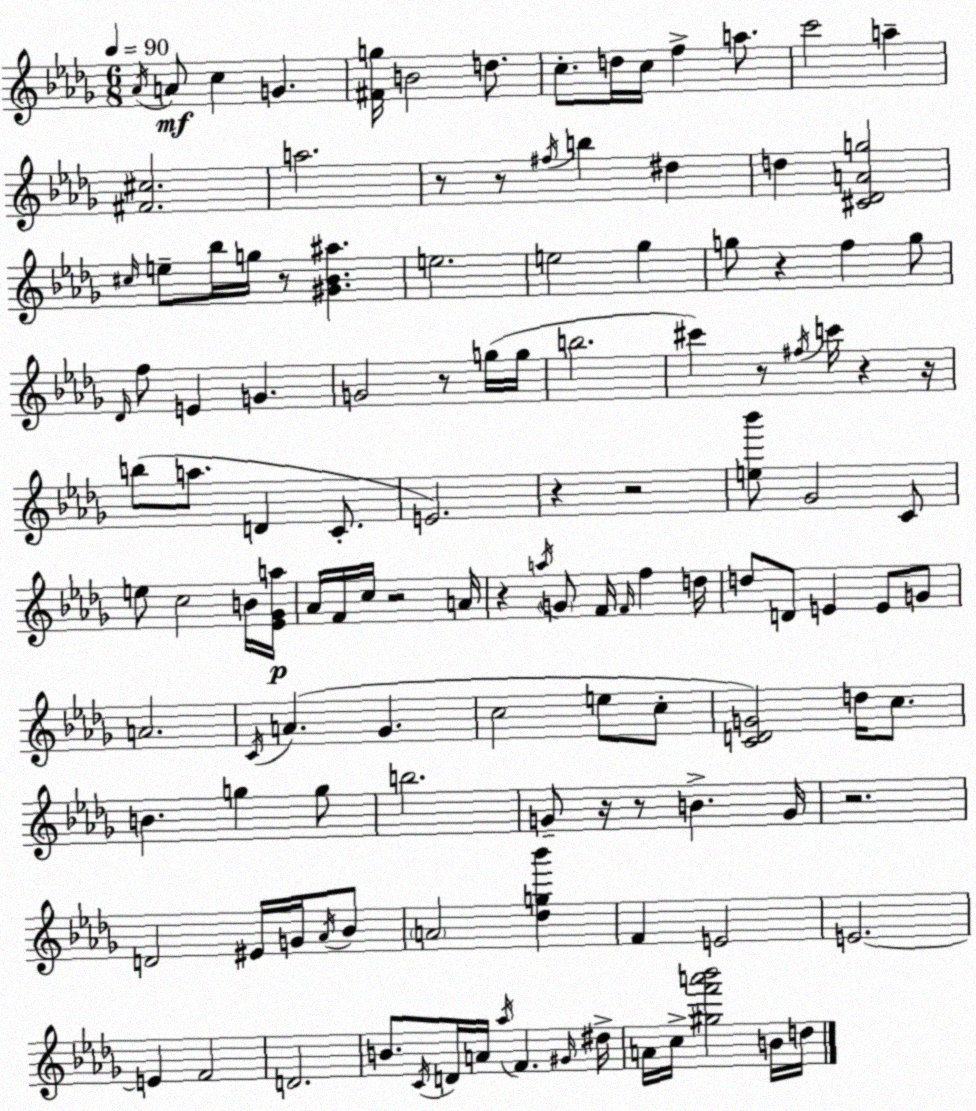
X:1
T:
M:6/8
L:1/8
Q:1/4=90
K:Bbm
{/A/2} !mf!=A c2 =G3 | [^F=g]/2 =B4 =d3/2 | .c3/2 =d/2 c/2 !accent!f2 =a3/2 | c'4 !tenuto!=a2 |
[^F^c]6 | =a6 | z z {/^f/2} =b2 ^d2 | =d2 [^C_D=A=g]4 |
{^c/2} !tenuto!=e b/2 =g/2 z [^GB^a]3 | =e6 | =e4 g2 | =g z2 f2 =g |
{D/2} f =E2 =G3 | =G4 z (=g/2 =g/2 | =b6 | ^c'2) z {/^f/2} =c'/2 z2 z/2 |
(=b =a3/2 =D2 .C3/2 | =E6) | z2 z4 | [=eb'] G4 C |
=e c4 =B/2 !p![_EG=a]/2 | A/2 F/2 c/2 z4 =A/2 | z2 {/=a/2} =G F/2 {F/2} f2 =d/2 | =d =D =E2 =E =G |
=A6 | {/C/2} (=A3 G3 | c4 =e .c | [C=D=G]4) =d/2 c3/2 |
=B3 =g2 =g | =b6 | !tenuto!=G z/2 z !accent!=B3 =G/2 | z6 |
=D4 ^E/2 =G/2 {/A/2} B | =A4 [d=gb']2 | F2 =E4 | =E6- |
=E2 F4 | =D6 | =B3/2 {/C/2} =D/2 =A/2 {/_a/2} F3 {^G/2} !accent!^d/2 | =A/2 !accent!c/2 [^gf'=a'b']4 =B/2 =d/2 |]